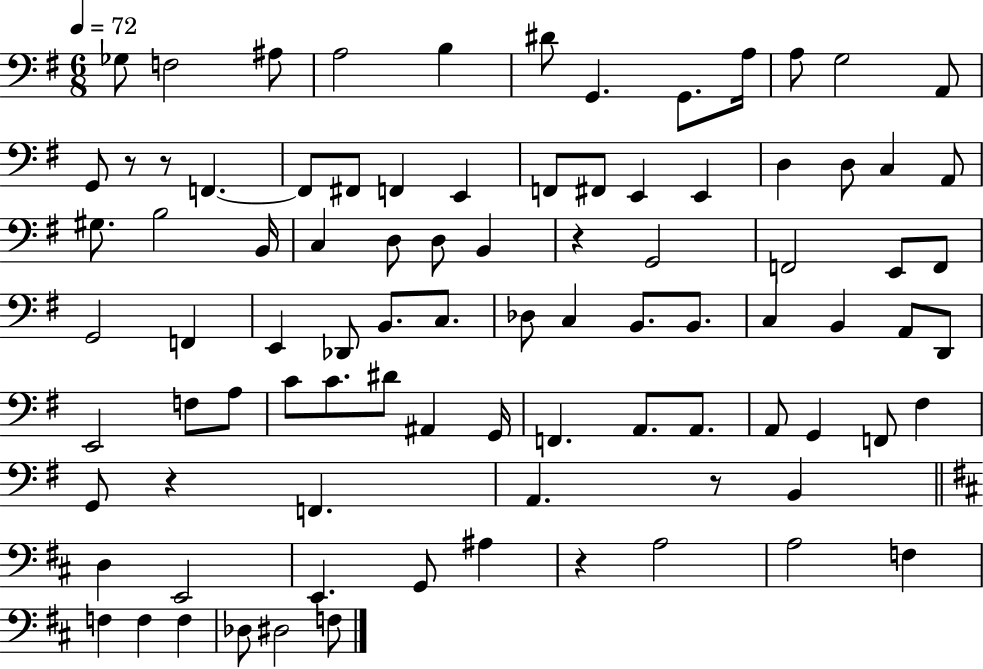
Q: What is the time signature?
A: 6/8